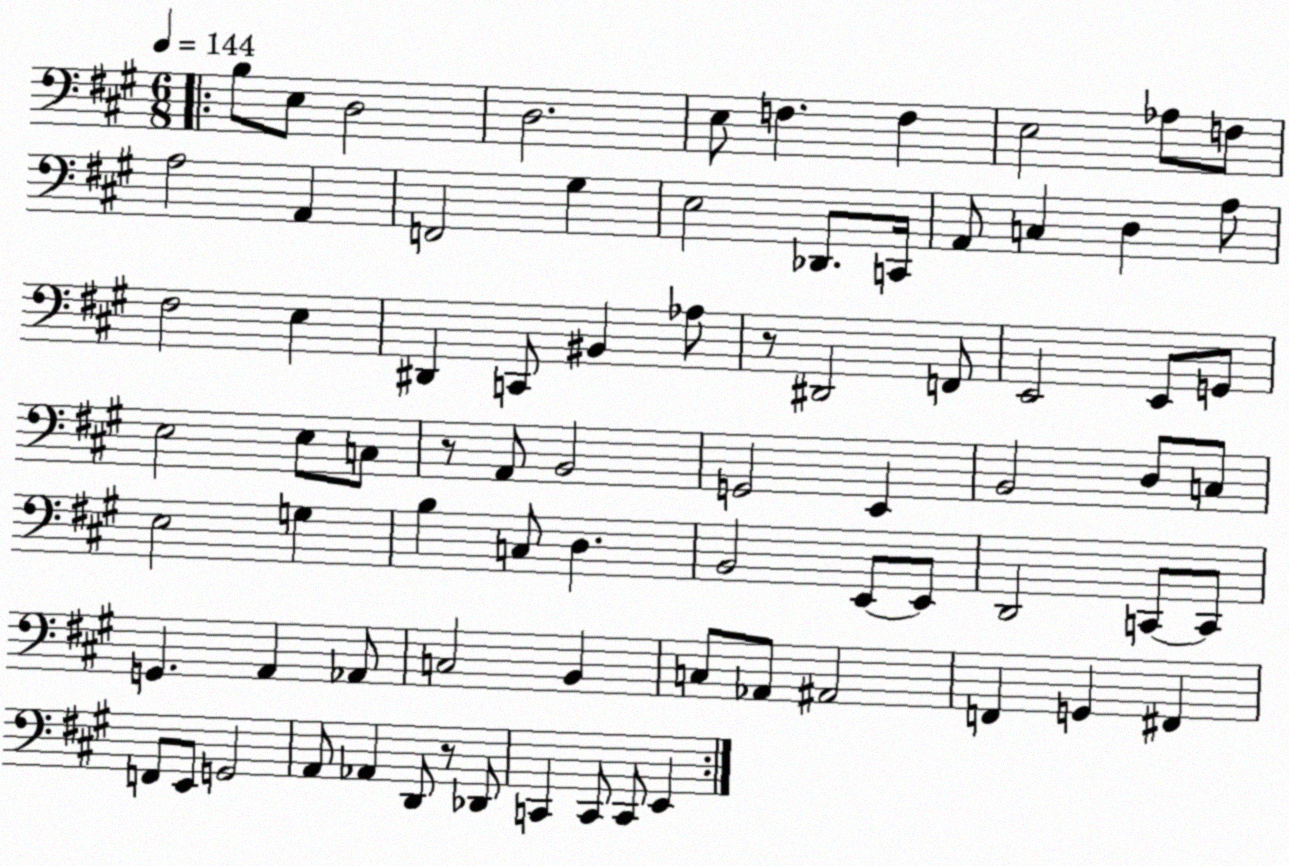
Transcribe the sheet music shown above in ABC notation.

X:1
T:
M:6/8
L:1/8
Q:1/4=144
K:A clef=bass
|: B, E, D,4 | D,6 | E, =F,3 =F,2 | E,4 _A, =F, |
A,4 A,,2 | =F,,4 G,2 | E,4 _D,,3/2 =C,,/2 | A,, =C,2 D,2 A, |
F,4 E,2 | ^D,,2 =C,, ^B,,2 _A, | z ^D,,4 =F,, | E,,4 E,, =G,, |
E,4 E, =C, | z A,, B,,4 | =G,,4 E,,2 | B,,4 D, =C, |
E,4 =G,2 | B,2 =C, D,3 | B,,4 E,,- E,, | D,,4 =C,,- =C,, |
=G,,3 A,,2 _A,, | =C,4 B,,2 | =C, _A,, ^A,,4 | =F,,2 =G,,2 ^F,,2 |
=F,, E,, =G,,4 | A,, _A,,2 D,, z _D,, | =C,,2 =C,, =C,, E,,2 :|